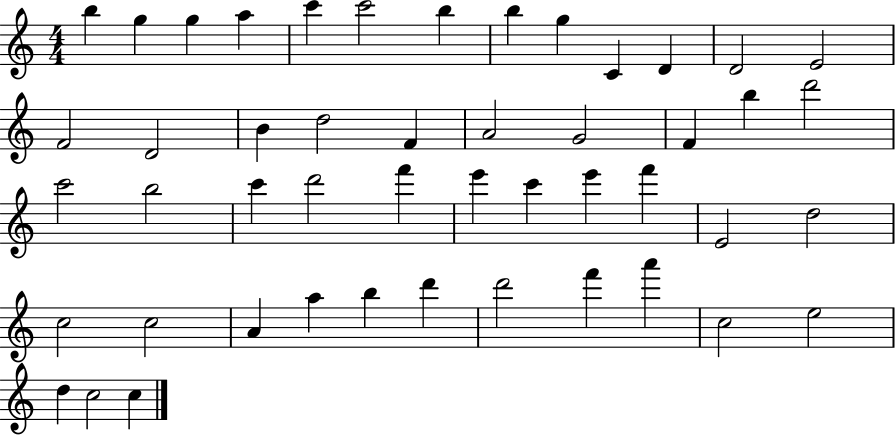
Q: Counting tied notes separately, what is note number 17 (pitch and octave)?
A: D5